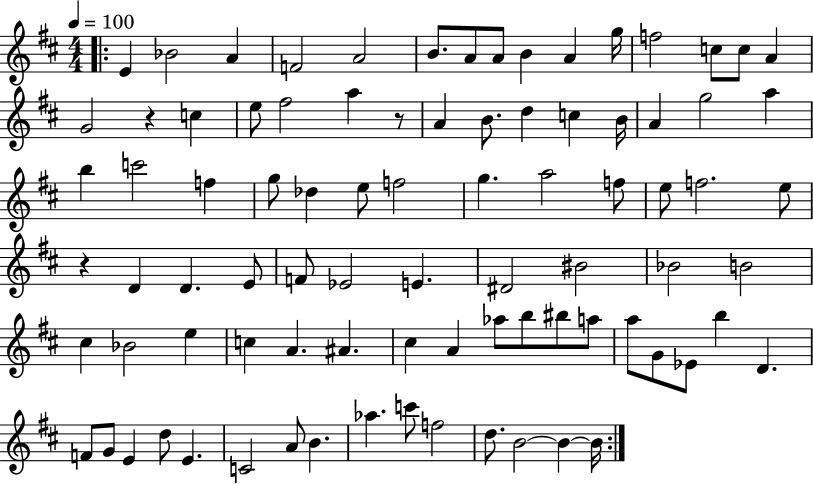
E4/q Bb4/h A4/q F4/h A4/h B4/e. A4/e A4/e B4/q A4/q G5/s F5/h C5/e C5/e A4/q G4/h R/q C5/q E5/e F#5/h A5/q R/e A4/q B4/e. D5/q C5/q B4/s A4/q G5/h A5/q B5/q C6/h F5/q G5/e Db5/q E5/e F5/h G5/q. A5/h F5/e E5/e F5/h. E5/e R/q D4/q D4/q. E4/e F4/e Eb4/h E4/q. D#4/h B#4/h Bb4/h B4/h C#5/q Bb4/h E5/q C5/q A4/q. A#4/q. C#5/q A4/q Ab5/e B5/e B#5/e A5/e A5/e G4/e Eb4/e B5/q D4/q. F4/e G4/e E4/q D5/e E4/q. C4/h A4/e B4/q. Ab5/q. C6/e F5/h D5/e. B4/h B4/q B4/s